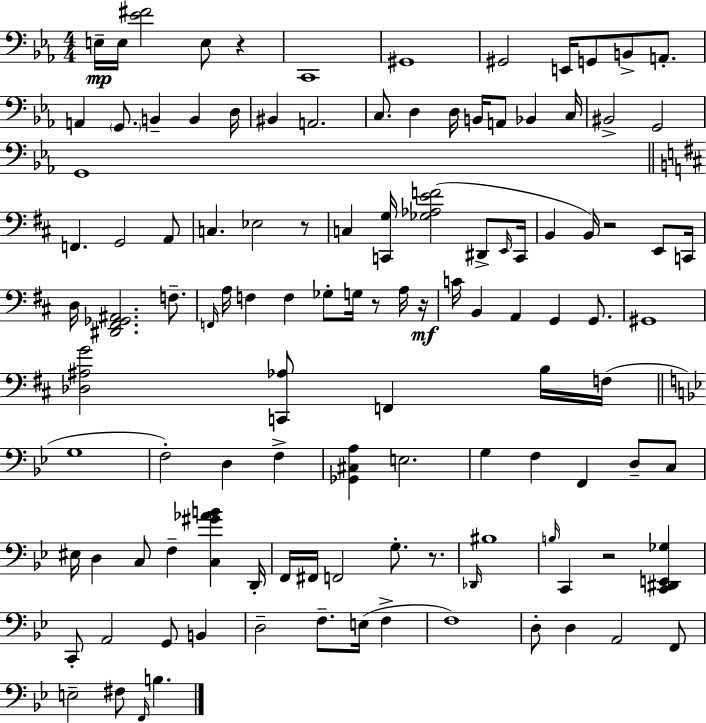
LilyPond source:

{
  \clef bass
  \numericTimeSignature
  \time 4/4
  \key ees \major
  e16--\mp e16 <ees' fis'>2 e8 r4 | c,1 | gis,1 | gis,2 e,16 g,8 b,8-> a,8.-. | \break a,4 \parenthesize g,8. b,4-- b,4 d16 | bis,4 a,2. | c8. d4 d16 b,16 a,8 bes,4 c16 | bis,2-> g,2 | \break g,1 | \bar "||" \break \key b \minor f,4. g,2 a,8 | c4. ees2 r8 | c4 <c, g>16 <ges aes e' f'>2( dis,8-> \grace { e,16 } c,16 | b,4 b,16) r2 e,8 c,16 | \break d16 <dis, fis, ges, ais,>2. f8.-- | \grace { f,16 } a16 f4 f4 ges8-. g16 r8 a16 r16\mf | c'16 b,4 a,4 g,4 g,8. | gis,1 | \break <des ais g'>2 <c, aes>8 f,4 b16 f16( | \bar "||" \break \key bes \major g1 | f2-.) d4 f4-> | <ges, cis a>4 e2. | g4 f4 f,4 d8-- c8 | \break eis16 d4 c8 f4-- <c gis' aes' b'>4 d,16-. | f,16 fis,16 f,2 g8.-. r8. | \grace { des,16 } bis1 | \grace { b16 } c,4 r2 <c, dis, e, ges>4 | \break c,8-. a,2 g,8 b,4 | d2-- f8.-- e16( f4-> | f1) | d8-. d4 a,2 f,8 | \break e2-- fis8 \grace { f,16 } b4. | \bar "|."
}